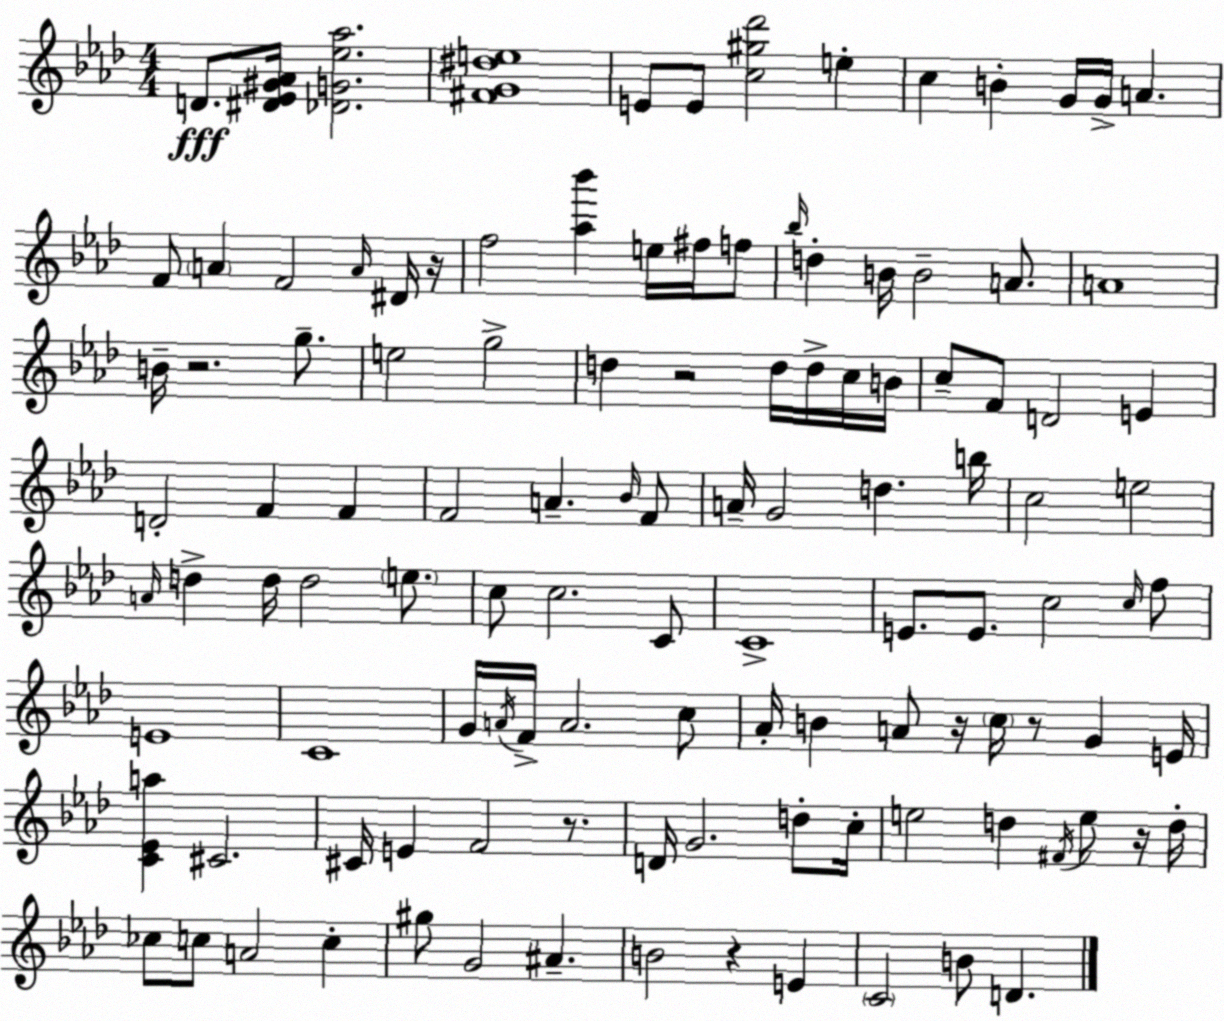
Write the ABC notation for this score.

X:1
T:
M:4/4
L:1/8
K:Fm
!fff!=D3/2 [^DE^GA]/2 [_D=Gea]6 | [^FG^d=e]8 | =E =E [c^gd']4 .=e2 | c2 .=B2 G/2 !accent!G/2 =A3 |
F =A2 F4 {=A/2} ^D/2 z/2 | f4 [ab']2 =e/2 ^f/2 =f | {b/2} .=d2 =B/2 !tenuto!=B4 =A3/2 | =A8 |
!tenuto!=B/2 z6 !tenuto!g3/2 | =e4 !accent!g4 | =d2 z4 =d/2 !accent!=d/2 c/2 =B/2 | !tenuto!c F =D4 =E2 |
.=D4 F2 F2 | F4 !tenuto!=A3 {B/2} F | !tenuto!=A/2 G4 =d3 =b/2 | c4 =e4 |
{=A/2} !accent!=d2 =d/2 =d4 =e3/2 | c c6 C | !accent!C8 | =E3/2 =E3/2 c4 {c/2} f |
=E8 | C8 | G/2 {/=A/2} !accent!F/2 =A6 c | .A/2 =B2 =A z/2 c/2 z G2 =E/2 |
[CE=a]2 ^C6 | ^C/2 =E2 F4 z3/2 | =D/2 G6 .=d .c/2 | =e4 =d2 {/^F/2} =e z/2 .=d/2 |
_c =c =A4 .=c2 | ^g =G4 !tenuto!^A3 | =B4 z2 =E2 | C4 =B =D3 |]